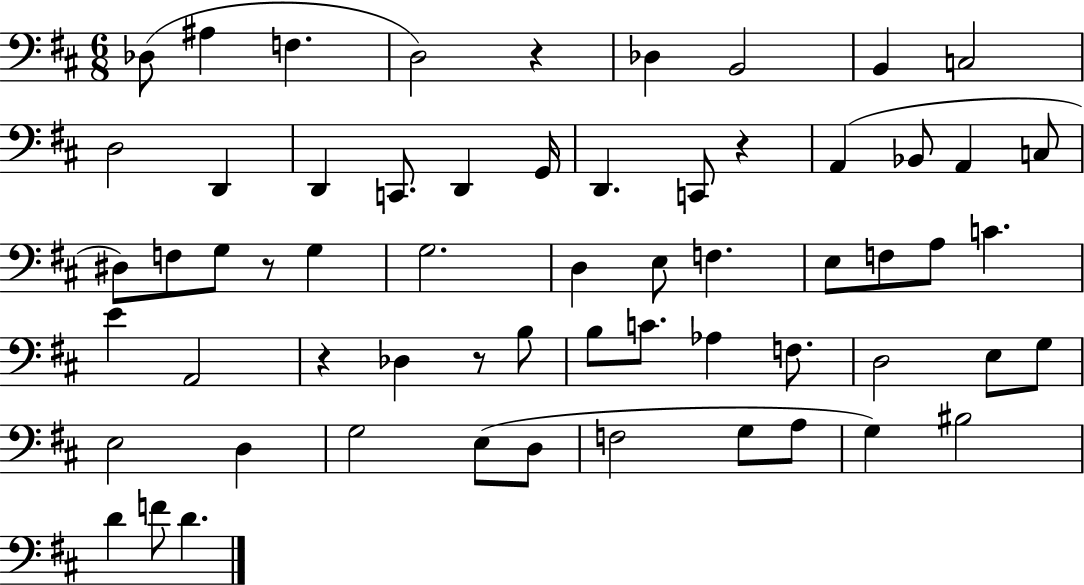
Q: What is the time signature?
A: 6/8